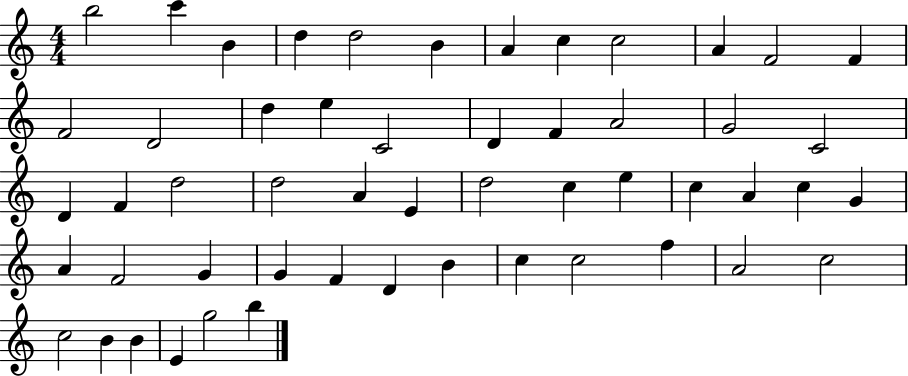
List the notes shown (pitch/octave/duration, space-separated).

B5/h C6/q B4/q D5/q D5/h B4/q A4/q C5/q C5/h A4/q F4/h F4/q F4/h D4/h D5/q E5/q C4/h D4/q F4/q A4/h G4/h C4/h D4/q F4/q D5/h D5/h A4/q E4/q D5/h C5/q E5/q C5/q A4/q C5/q G4/q A4/q F4/h G4/q G4/q F4/q D4/q B4/q C5/q C5/h F5/q A4/h C5/h C5/h B4/q B4/q E4/q G5/h B5/q